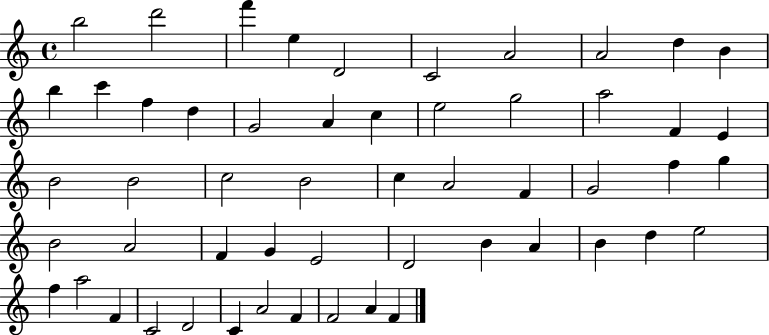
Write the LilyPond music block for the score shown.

{
  \clef treble
  \time 4/4
  \defaultTimeSignature
  \key c \major
  b''2 d'''2 | f'''4 e''4 d'2 | c'2 a'2 | a'2 d''4 b'4 | \break b''4 c'''4 f''4 d''4 | g'2 a'4 c''4 | e''2 g''2 | a''2 f'4 e'4 | \break b'2 b'2 | c''2 b'2 | c''4 a'2 f'4 | g'2 f''4 g''4 | \break b'2 a'2 | f'4 g'4 e'2 | d'2 b'4 a'4 | b'4 d''4 e''2 | \break f''4 a''2 f'4 | c'2 d'2 | c'4 a'2 f'4 | f'2 a'4 f'4 | \break \bar "|."
}